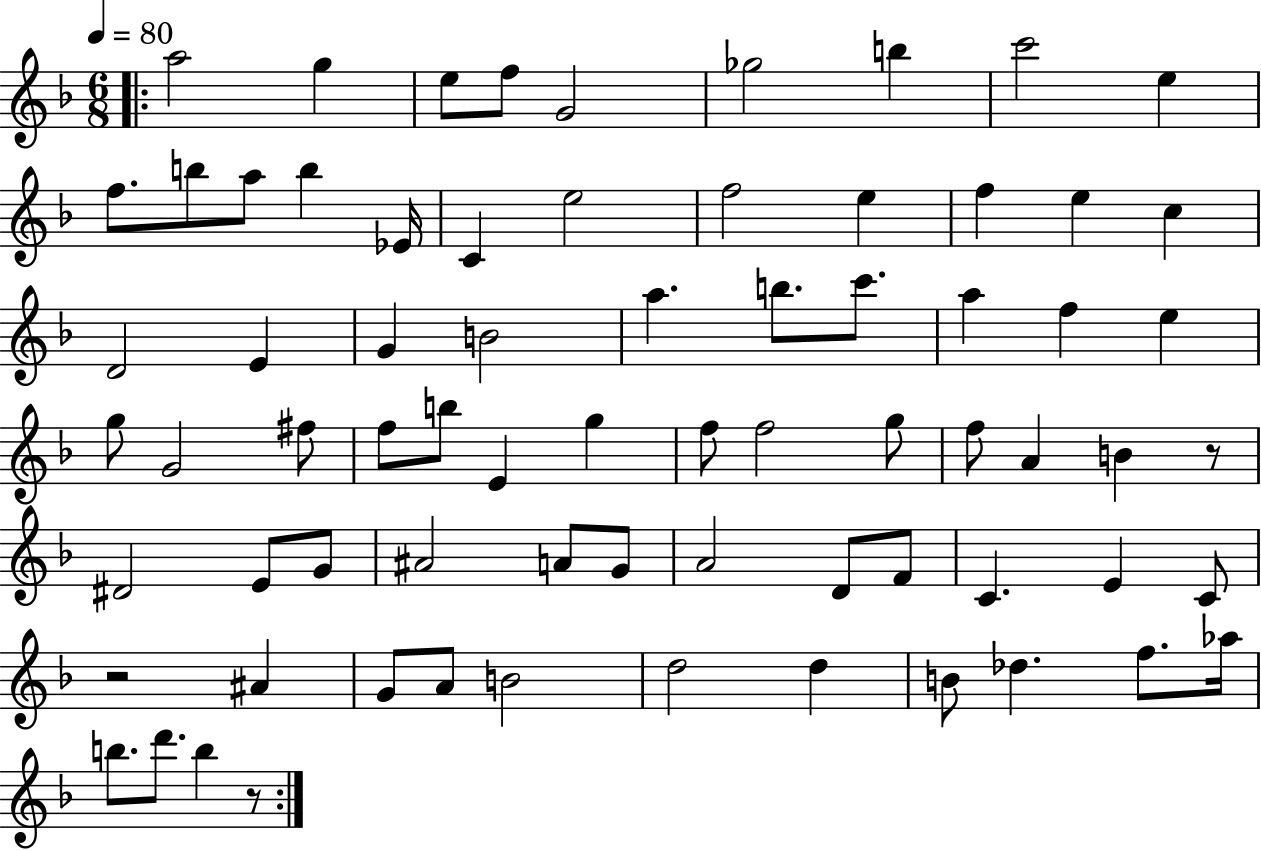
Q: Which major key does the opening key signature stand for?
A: F major